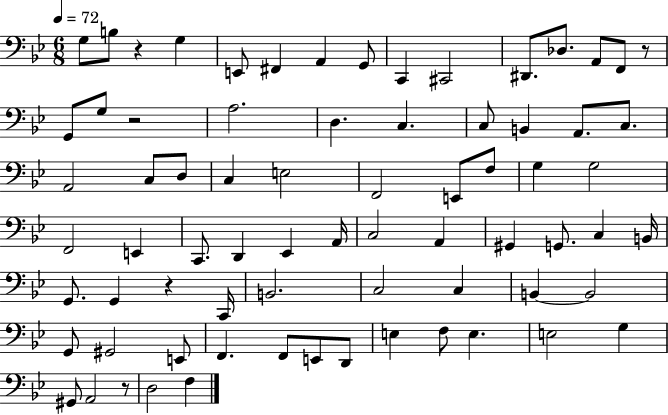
X:1
T:
M:6/8
L:1/8
Q:1/4=72
K:Bb clef=bass
G, =B, z2 G,2 | =E,, ^F,,2 A,,2 G,, | C,,2 ^C,,4 | ^D,,3/2 _D,3/2 A,, F,, z |
G,, G, z4 | A,6 | D,3 C,3 | C, =B,,2 A,,3/2 C,3/2 |
A,,4 C, D, | C,2 =E,4 | F,,4 =E,, F, | G,2 G,4 |
F,,4 =E,,2 | C,,3/2 D,,2 E,,2 A,,/2 | C,4 A,,2 | ^G,,2 =G,,3/2 C,2 =B,,/2 |
G,,3/2 G,,2 z2 C,,/2 | =B,,6 | C,4 C,2 | =B,,2- =B,,4 |
G,, ^G,,4 =E,, | F,,3 F,, =E,, D,, | =E,2 F, =E,3 | =E,4 G,2 |
^G,, A,,4 z | D,4 F,2 |]